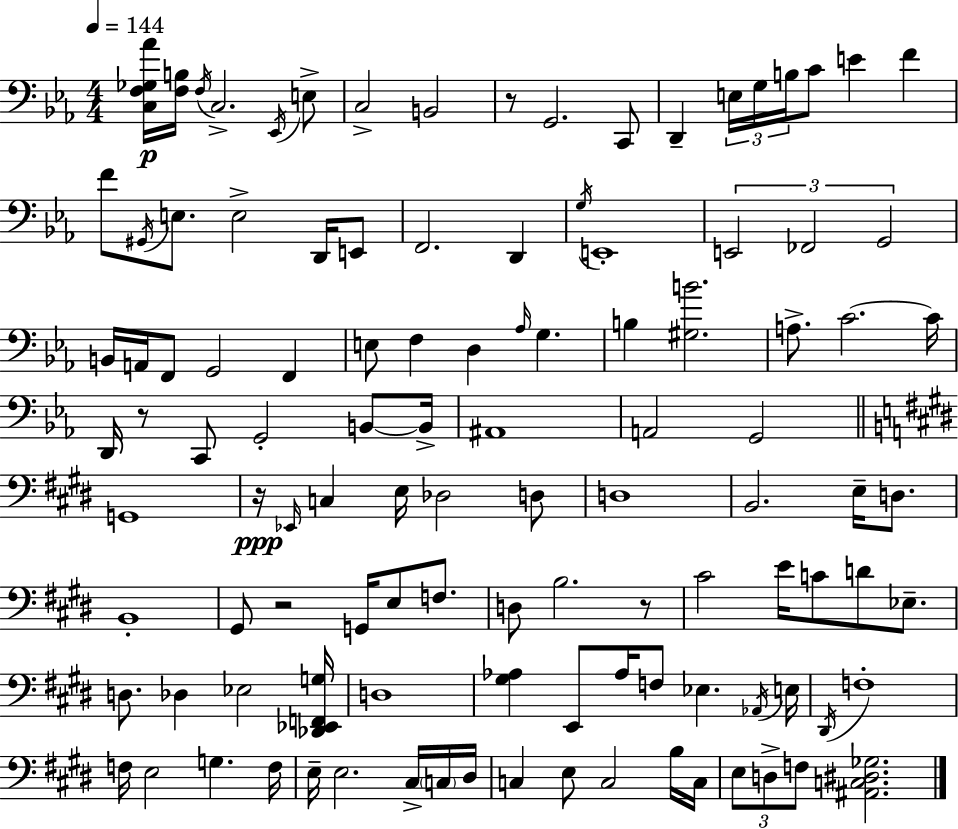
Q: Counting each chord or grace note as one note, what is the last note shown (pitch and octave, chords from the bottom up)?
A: [A#2,C3,D#3,Gb3]